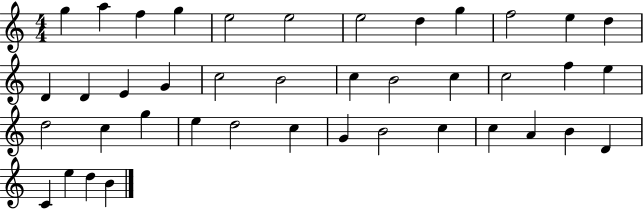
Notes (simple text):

G5/q A5/q F5/q G5/q E5/h E5/h E5/h D5/q G5/q F5/h E5/q D5/q D4/q D4/q E4/q G4/q C5/h B4/h C5/q B4/h C5/q C5/h F5/q E5/q D5/h C5/q G5/q E5/q D5/h C5/q G4/q B4/h C5/q C5/q A4/q B4/q D4/q C4/q E5/q D5/q B4/q